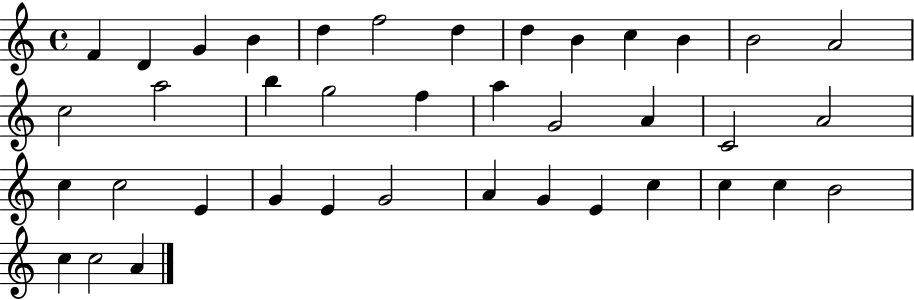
F4/q D4/q G4/q B4/q D5/q F5/h D5/q D5/q B4/q C5/q B4/q B4/h A4/h C5/h A5/h B5/q G5/h F5/q A5/q G4/h A4/q C4/h A4/h C5/q C5/h E4/q G4/q E4/q G4/h A4/q G4/q E4/q C5/q C5/q C5/q B4/h C5/q C5/h A4/q